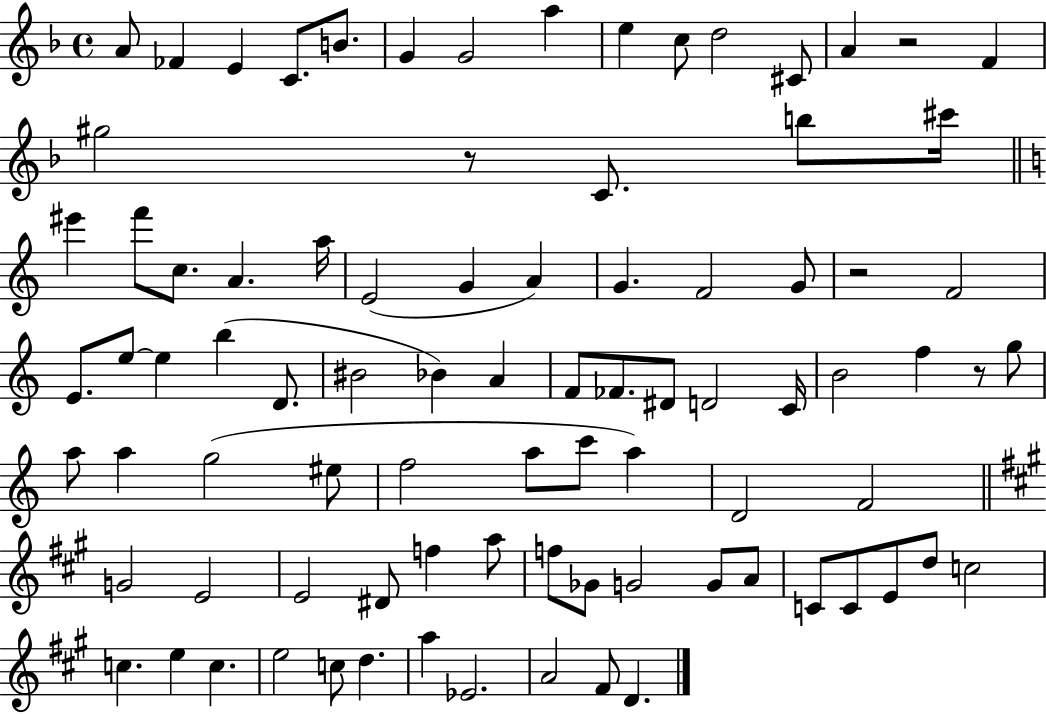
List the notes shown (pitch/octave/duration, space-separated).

A4/e Fb4/q E4/q C4/e. B4/e. G4/q G4/h A5/q E5/q C5/e D5/h C#4/e A4/q R/h F4/q G#5/h R/e C4/e. B5/e C#6/s E#6/q F6/e C5/e. A4/q. A5/s E4/h G4/q A4/q G4/q. F4/h G4/e R/h F4/h E4/e. E5/e E5/q B5/q D4/e. B#4/h Bb4/q A4/q F4/e Fb4/e. D#4/e D4/h C4/s B4/h F5/q R/e G5/e A5/e A5/q G5/h E#5/e F5/h A5/e C6/e A5/q D4/h F4/h G4/h E4/h E4/h D#4/e F5/q A5/e F5/e Gb4/e G4/h G4/e A4/e C4/e C4/e E4/e D5/e C5/h C5/q. E5/q C5/q. E5/h C5/e D5/q. A5/q Eb4/h. A4/h F#4/e D4/q.